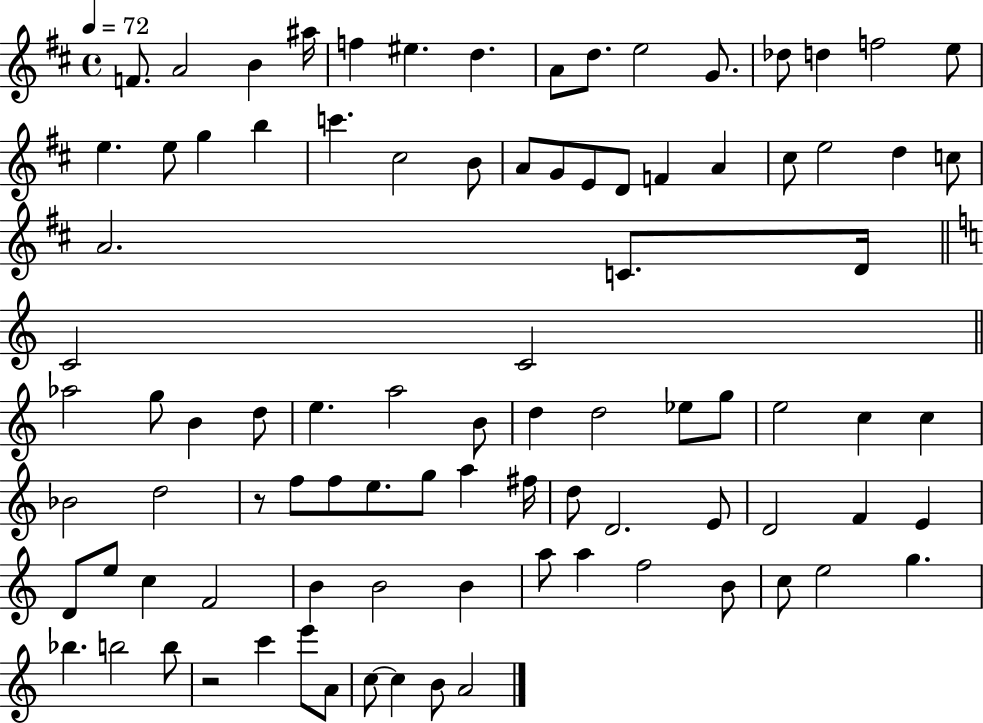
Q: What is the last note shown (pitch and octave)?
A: A4